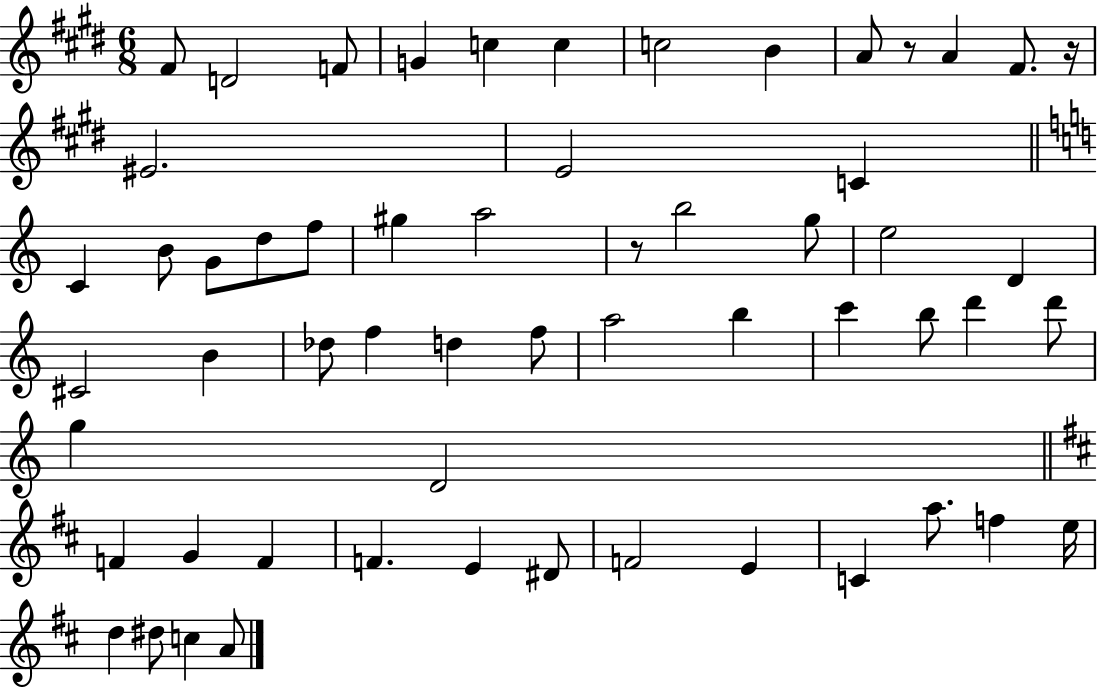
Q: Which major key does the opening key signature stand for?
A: E major